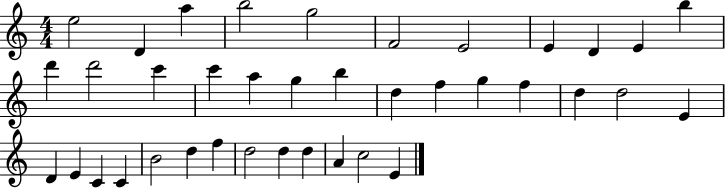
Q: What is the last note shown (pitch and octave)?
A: E4